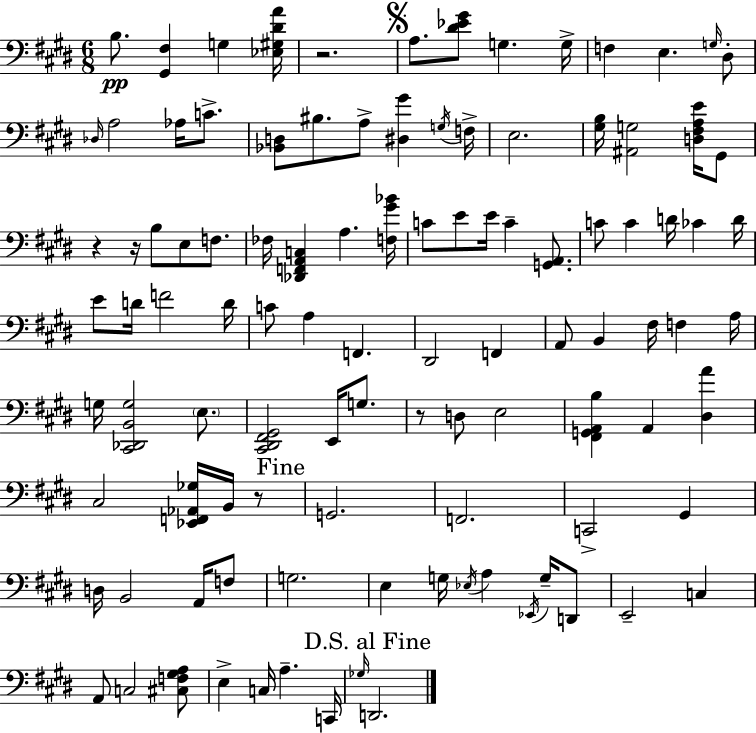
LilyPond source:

{
  \clef bass
  \numericTimeSignature
  \time 6/8
  \key e \major
  b8.\pp <gis, fis>4 g4 <ees gis dis' a'>16 | r2. | \mark \markup { \musicglyph "scripts.segno" } a8. <dis' ees' gis'>8 g4. g16-> | f4 e4. \grace { g16 } dis8-. | \break \grace { des16 } a2 aes16 c'8.-> | <bes, d>8 bis8. a8-> <dis gis'>4 \acciaccatura { g16 } f16-> | e2. | <gis b>16 <ais, g>2 <d fis a e'>16 gis,8 | \break r4 r16 b8 e8 f8. | fes16 <des, f, a, c>4 a4. <f gis' bes'>16 | c'8 e'8 e'16 c'4-- <g, a,>8. | c'8 c'4 d'16 ces'4 d'16 | \break e'8 d'16 f'2 d'16 | c'8 a4 f,4. | dis,2 f,4 | a,8 b,4 fis16 f4 a16 | \break g16 <cis, des, b, g>2 \parenthesize e8. | <cis, dis, fis, gis,>2 e,16 g8. | r8 d8 e2 | <fis, g, a, b>4 a,4 <dis a'>4 | \break cis2 <ees, f, aes, ges>16 b,16 r8 | \once \override Score.RehearsalMark.break-visibility = #begin-of-line-invisible \once \override Score.RehearsalMark.self-alignment-X = #RIGHT \mark "Fine" g,2. | f,2. | c,2-> gis,4 | \break d16 b,2 a,16 f8 | g2. | e4 g16 \acciaccatura { ees16 } a4 \acciaccatura { ees,16 } g16-- d,8 | e,2-- c4 | \break a,8 c2 <cis f gis a>8 | e4-> c16 a4.-- c,16 | \grace { ges16 } d,2. | \once \override Score.RehearsalMark.break-visibility = #begin-of-line-invisible \once \override Score.RehearsalMark.self-alignment-X = #RIGHT \mark "D.S. al Fine" \bar "|."
}